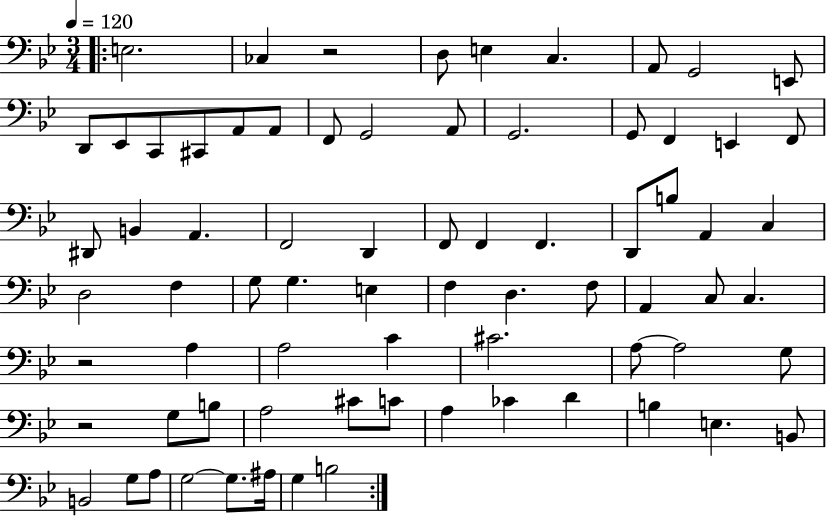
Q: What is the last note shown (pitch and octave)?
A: B3